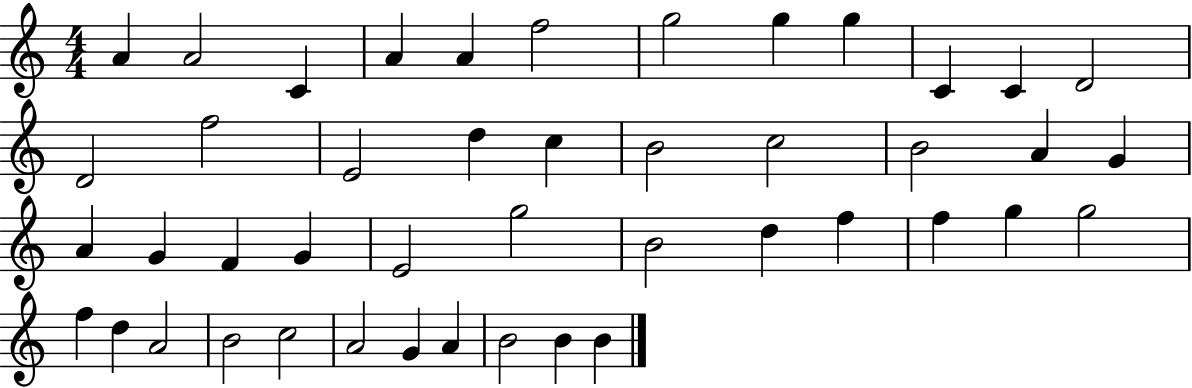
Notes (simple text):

A4/q A4/h C4/q A4/q A4/q F5/h G5/h G5/q G5/q C4/q C4/q D4/h D4/h F5/h E4/h D5/q C5/q B4/h C5/h B4/h A4/q G4/q A4/q G4/q F4/q G4/q E4/h G5/h B4/h D5/q F5/q F5/q G5/q G5/h F5/q D5/q A4/h B4/h C5/h A4/h G4/q A4/q B4/h B4/q B4/q